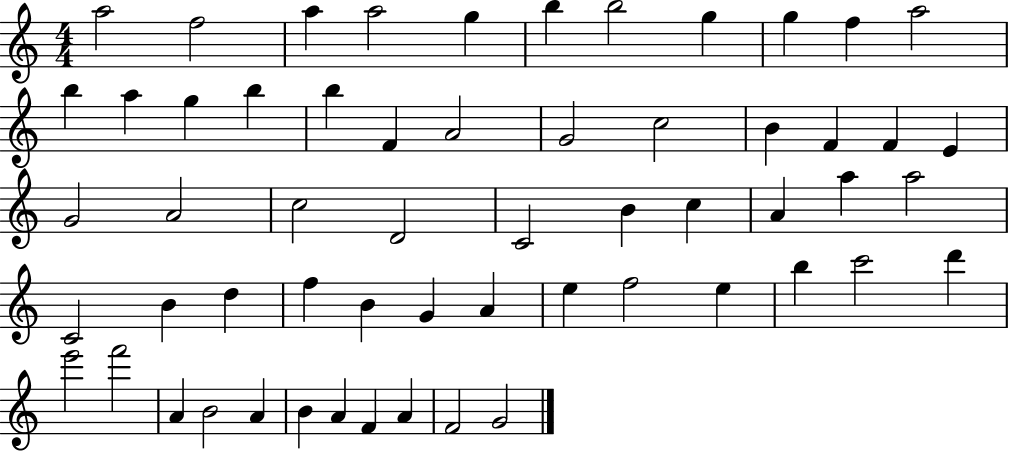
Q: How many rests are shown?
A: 0